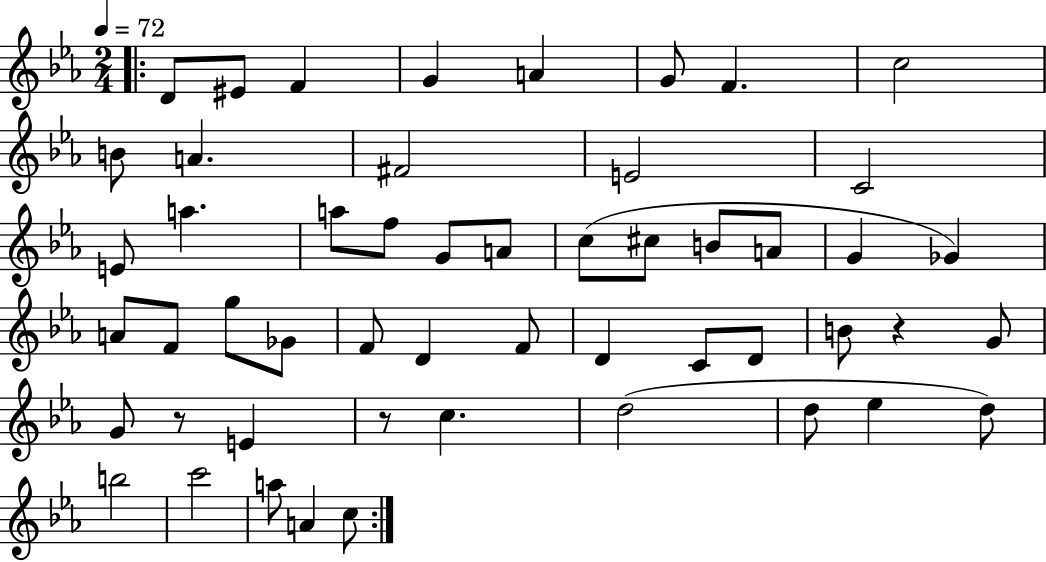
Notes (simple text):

D4/e E#4/e F4/q G4/q A4/q G4/e F4/q. C5/h B4/e A4/q. F#4/h E4/h C4/h E4/e A5/q. A5/e F5/e G4/e A4/e C5/e C#5/e B4/e A4/e G4/q Gb4/q A4/e F4/e G5/e Gb4/e F4/e D4/q F4/e D4/q C4/e D4/e B4/e R/q G4/e G4/e R/e E4/q R/e C5/q. D5/h D5/e Eb5/q D5/e B5/h C6/h A5/e A4/q C5/e